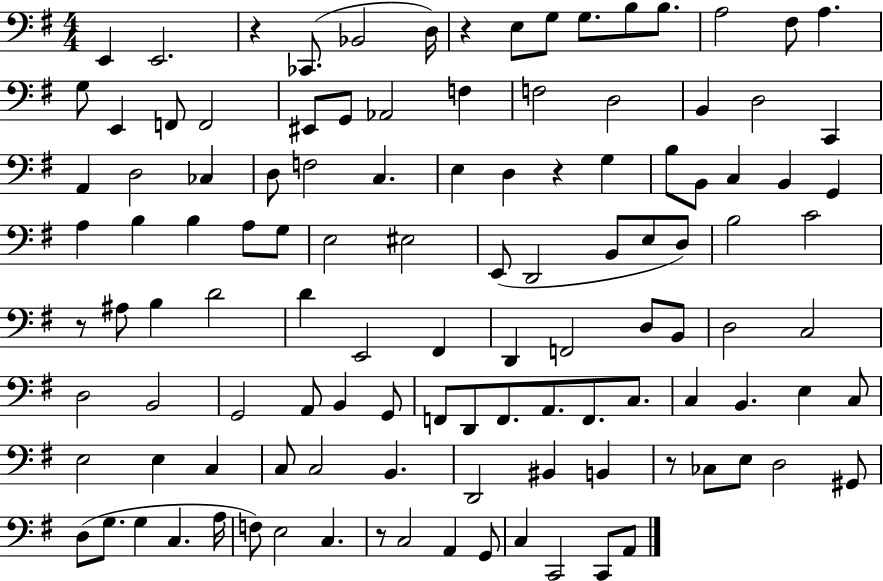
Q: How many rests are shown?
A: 6